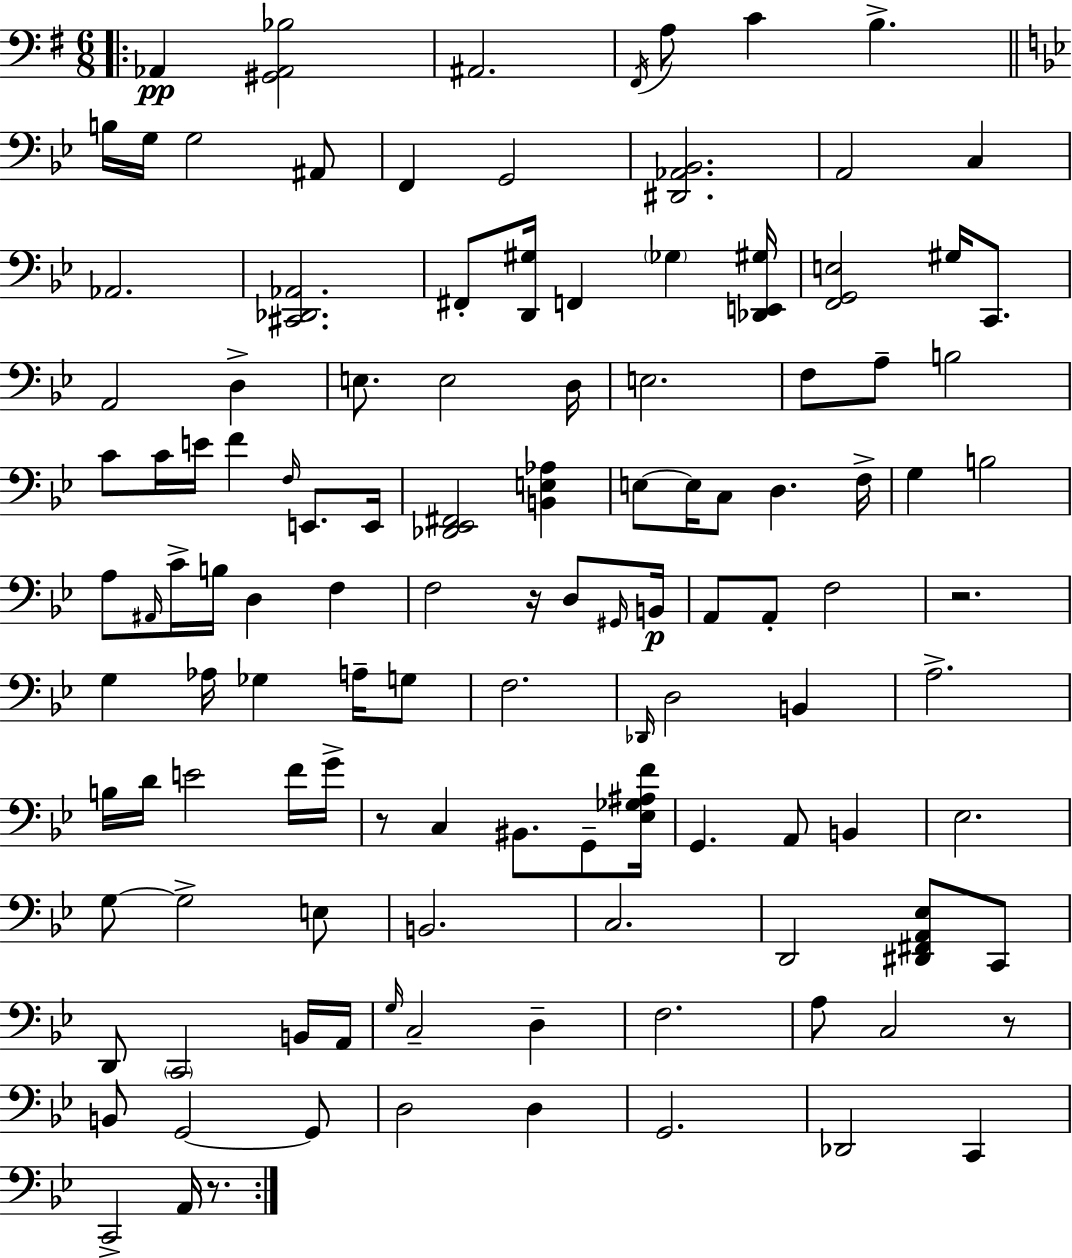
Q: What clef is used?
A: bass